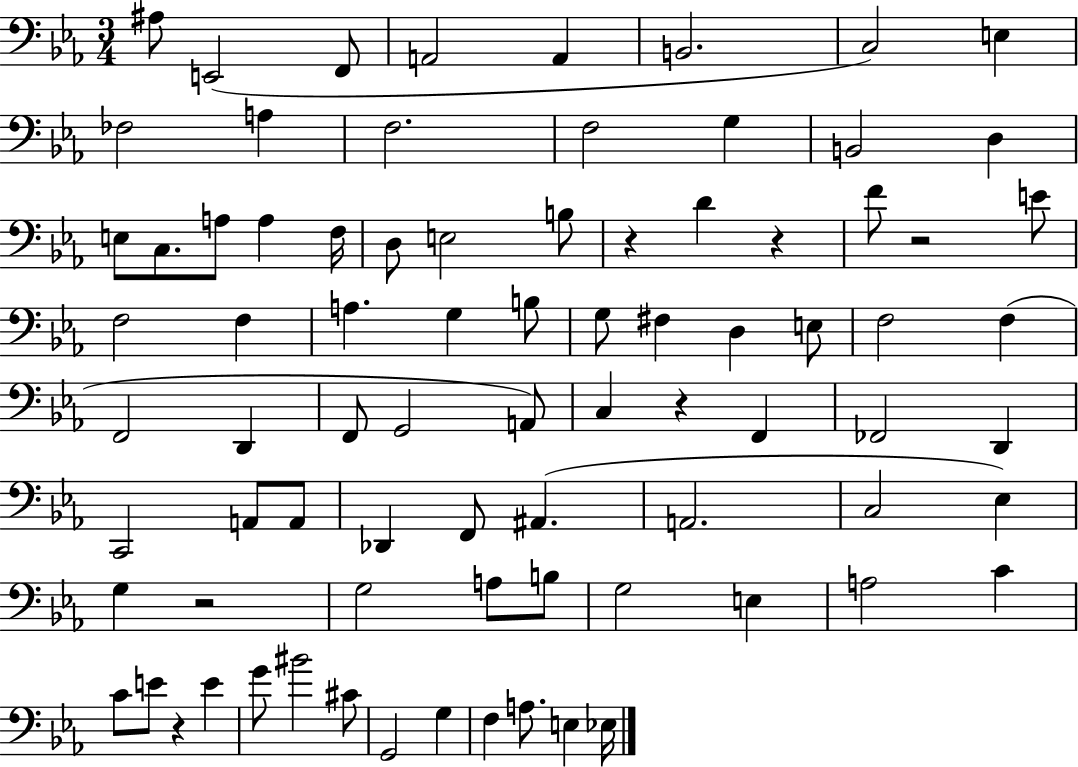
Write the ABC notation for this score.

X:1
T:
M:3/4
L:1/8
K:Eb clef=bass
^A, (=E,,4 F,, | =A,,4 =A,,2 | =B,,6 | C,4) =E,2 |
_F,4 =A,2 | F,6 | F,4 G,2 | =B,,4 D,2 |
=E, C,3/2 =A, =A,2 F,/2 | D, =E,4 =B, | z2 D2 z2 | F z4 =E |
F,4 F,2 | =A,3 G,2 =B, | G, ^F,2 D,2 =E, | F,4 (F,2 |
F,,4 D,,2 | F,, G,,4 =A,,) | C,2 z2 F,,2 | _F,,4 D,,2 |
C,,4 =A,, =A,, | _D,,2 F,, (^A,,3 | =A,,6 | C,4 E,2) |
G,2 z4 | G,4 =A, =B, | G,4 =E,2 | =A,4 C2 |
C =E z2 =E2 | G ^B4 ^C | G,,4 G,2 | F,2 =A,3/2 =E,2 _E,/2 |]